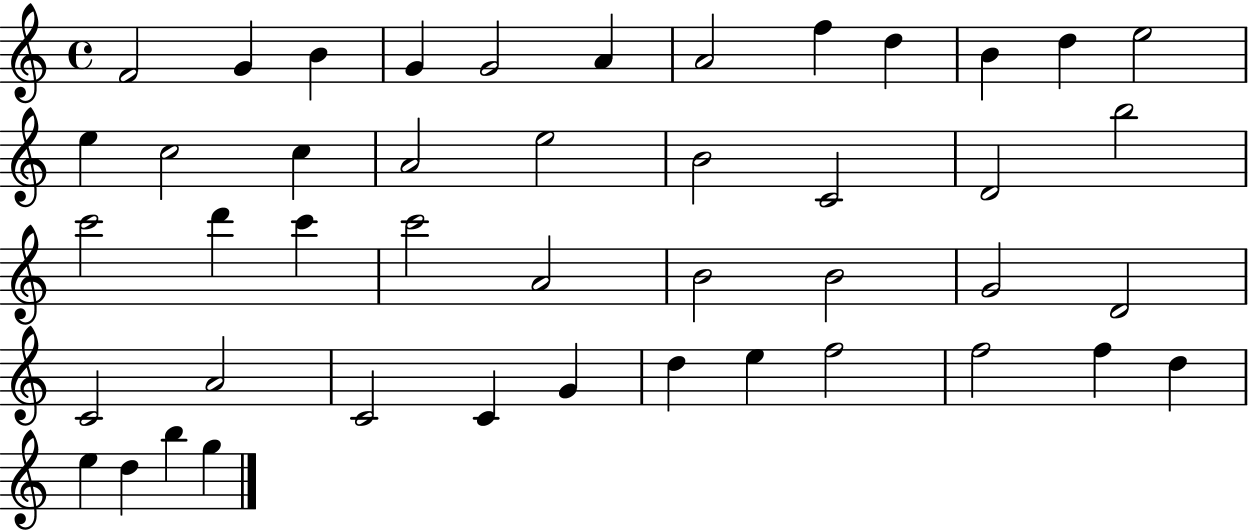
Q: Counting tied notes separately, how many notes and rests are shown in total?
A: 45